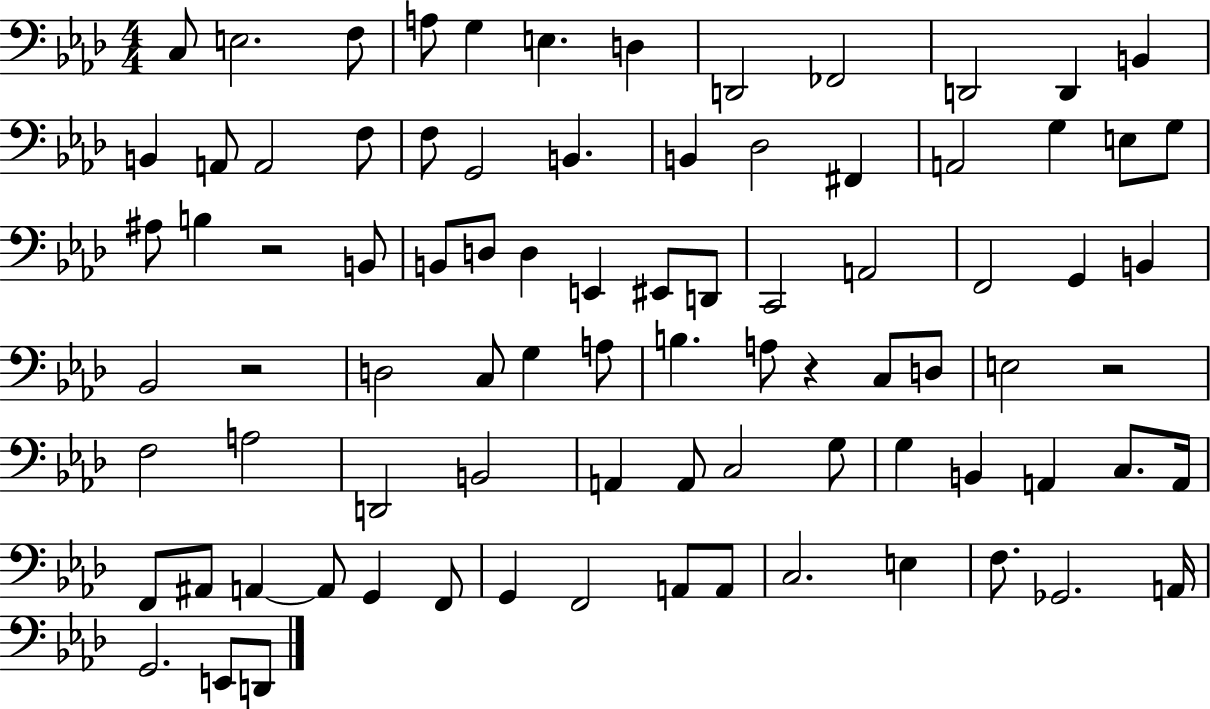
X:1
T:
M:4/4
L:1/8
K:Ab clef=bass
C, =E,6 F, | =A, G,2 =E,3 =D,2 | =D,,4 _F,,4 | =D,,4 =D,,2 =B,,2 |
=B,,2 =A,, =A,,4 F, | F, G,,4 =B,,3 | =B,,2 D,4 ^F,,2 | =A,,4 G,2 =E, G, |
^A, =B,2 z4 =B,, | =B,, =D, =D,2 =E,,2 ^E,, =D,, | C,,4 =A,,4 | F,,4 G,,2 =B,,2 |
B,,4 z4 | =D,4 C, G,2 =A, | =B,3 =A, z2 C, =D, | =E,4 z4 |
F,4 =A,4 | =D,,4 =B,,4 | =A,,2 =A,, C,4 G, | G,2 =B,,2 =A,,2 C,3/2 =A,,/2 |
F,, ^A,, =A,,2- =A,, G,,2 F,, | G,,2 F,,4 =A,, =A,, | C,6 =E,2 | F,3/2 _G,,6 =A,,/2 |
G,,6 =E,, =D,, |]